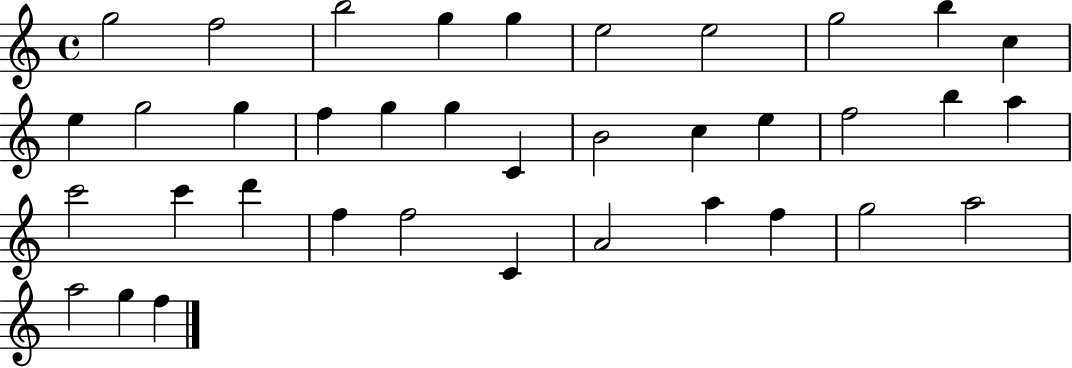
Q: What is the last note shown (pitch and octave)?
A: F5